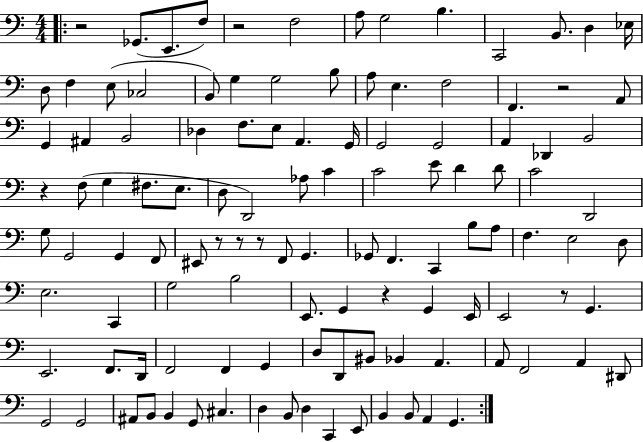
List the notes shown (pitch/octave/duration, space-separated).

R/h Gb2/e. E2/e. F3/e R/h F3/h A3/e G3/h B3/q. C2/h B2/e. D3/q Eb3/s D3/e F3/q E3/e Cb3/h B2/e G3/q G3/h B3/e A3/e E3/q. F3/h F2/q. R/h A2/e G2/q A#2/q B2/h Db3/q F3/e. E3/e A2/q. G2/s G2/h G2/h A2/q Db2/q B2/h R/q F3/e G3/q F#3/e. E3/e. D3/e D2/h Ab3/e C4/q C4/h E4/e D4/q D4/e C4/h D2/h G3/e G2/h G2/q F2/e E#2/e R/e R/e R/e F2/e G2/q. Gb2/e F2/q. C2/q B3/e A3/e F3/q. E3/h D3/e E3/h. C2/q G3/h B3/h E2/e. G2/q R/q G2/q E2/s E2/h R/e G2/q. E2/h. F2/e. D2/s F2/h F2/q G2/q D3/e D2/e B#2/e Bb2/q A2/q. A2/e F2/h A2/q D#2/e G2/h G2/h A#2/e B2/e B2/q G2/e C#3/q. D3/q B2/e D3/q C2/q E2/e B2/q B2/e A2/q G2/q.